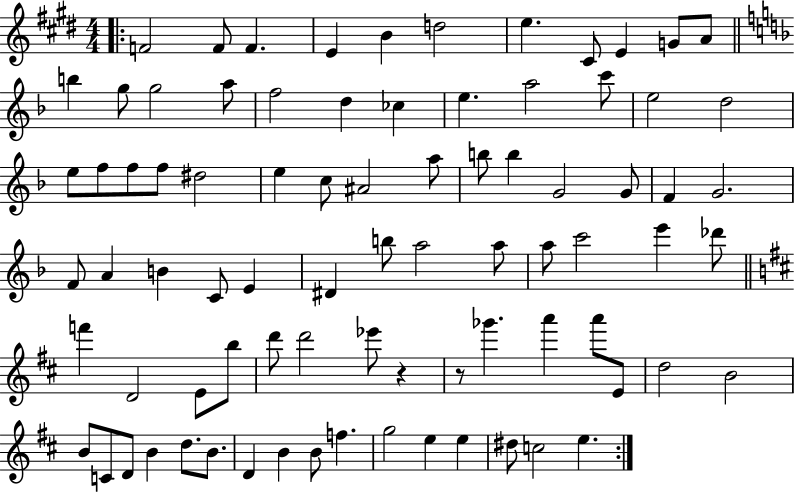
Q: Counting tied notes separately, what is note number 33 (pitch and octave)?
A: B5